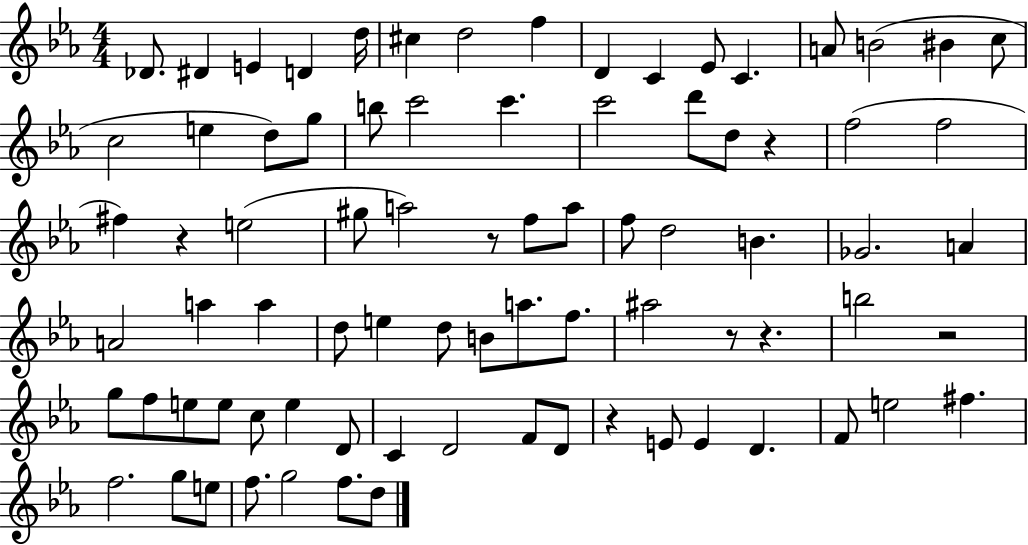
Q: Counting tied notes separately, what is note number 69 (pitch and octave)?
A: G5